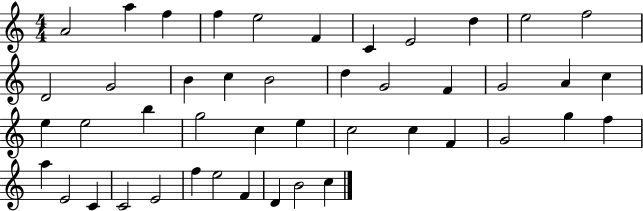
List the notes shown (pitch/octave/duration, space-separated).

A4/h A5/q F5/q F5/q E5/h F4/q C4/q E4/h D5/q E5/h F5/h D4/h G4/h B4/q C5/q B4/h D5/q G4/h F4/q G4/h A4/q C5/q E5/q E5/h B5/q G5/h C5/q E5/q C5/h C5/q F4/q G4/h G5/q F5/q A5/q E4/h C4/q C4/h E4/h F5/q E5/h F4/q D4/q B4/h C5/q